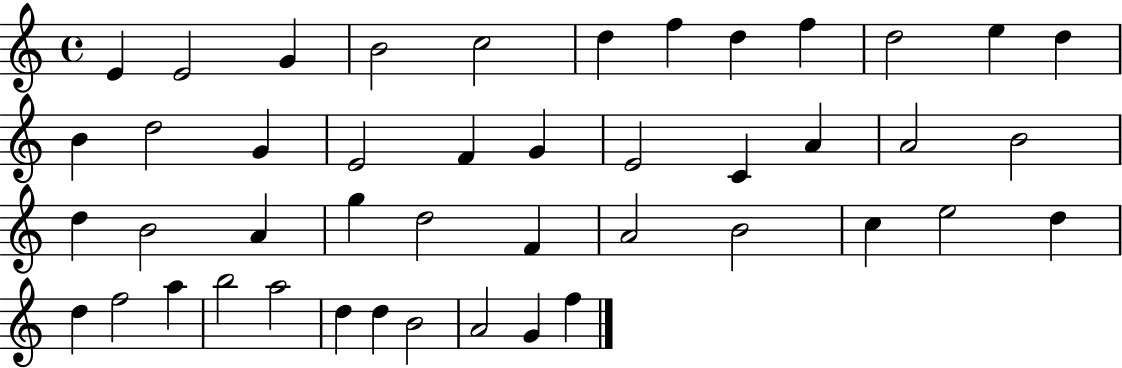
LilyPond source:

{
  \clef treble
  \time 4/4
  \defaultTimeSignature
  \key c \major
  e'4 e'2 g'4 | b'2 c''2 | d''4 f''4 d''4 f''4 | d''2 e''4 d''4 | \break b'4 d''2 g'4 | e'2 f'4 g'4 | e'2 c'4 a'4 | a'2 b'2 | \break d''4 b'2 a'4 | g''4 d''2 f'4 | a'2 b'2 | c''4 e''2 d''4 | \break d''4 f''2 a''4 | b''2 a''2 | d''4 d''4 b'2 | a'2 g'4 f''4 | \break \bar "|."
}